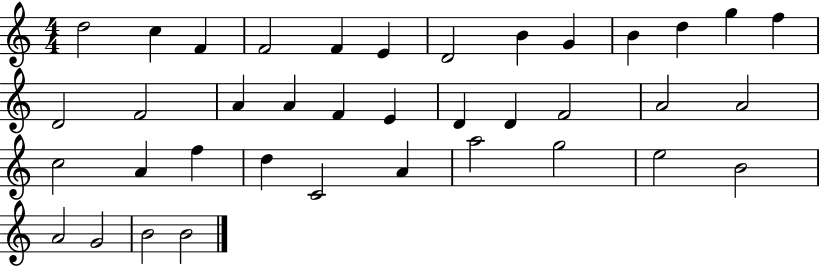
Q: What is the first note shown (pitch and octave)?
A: D5